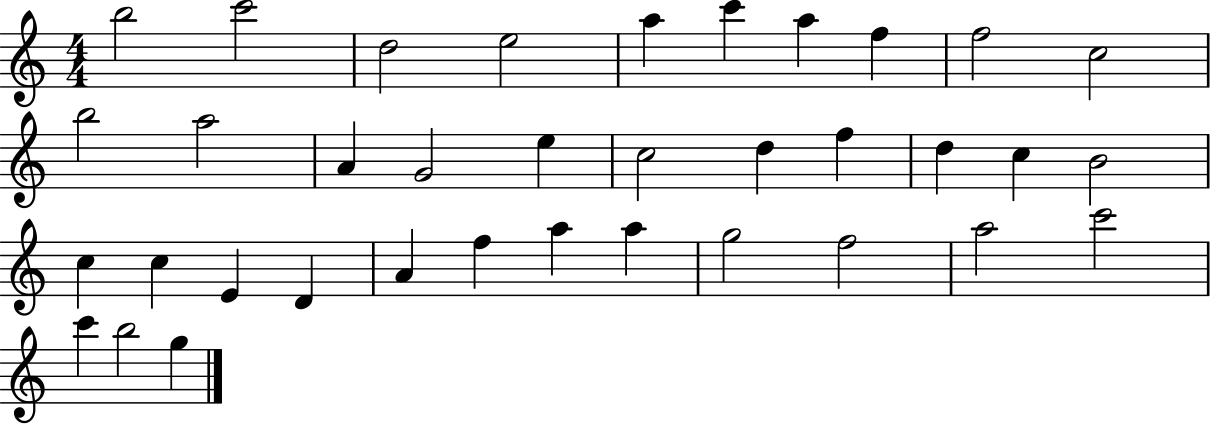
B5/h C6/h D5/h E5/h A5/q C6/q A5/q F5/q F5/h C5/h B5/h A5/h A4/q G4/h E5/q C5/h D5/q F5/q D5/q C5/q B4/h C5/q C5/q E4/q D4/q A4/q F5/q A5/q A5/q G5/h F5/h A5/h C6/h C6/q B5/h G5/q